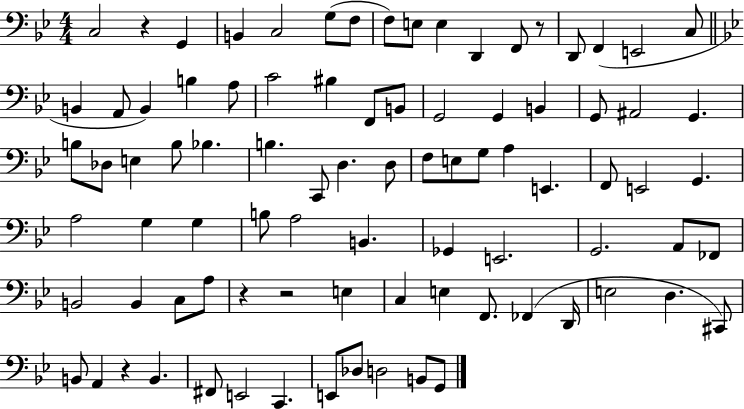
X:1
T:
M:4/4
L:1/8
K:Bb clef=bass
C,4 z2 G,,2 | =B,,2 C,4 (G, F, | F,) =E, =E,2 D,,2 F,, z | D,, (F,,2 =E,,4 C, ||
K:Bb clef=bass
=B,,2 A,, =B,,2) =B,2 A, | C4 ^B,2 F,, =B,, | G,,4 G,,2 =B,,2 | G,, ^A,,4 G,,3 |
=B, _D, =E,2 =B, _B,3 | =B,3 C,, D,3 D, | F, =E, G, A,2 =E,,3 | F,, =E,,4 G,,3 |
A,4 G,2 G,2 | =B, A,4 =B,,3 | _G,,2 =E,,6 | G,,6 A,, _F,, |
=B,,4 =B,,2 C, A, | z2 z4 =E,2 | C,2 =E,2 F,,3/2 (_F,,2 D,,/2 | =E,4 D,3 ^C,,) |
=B,, A,,2 z2 =B,,3 | ^F,, =E,,4 C,,3 | =E,, _D, =D,4 =B,, G,, |]